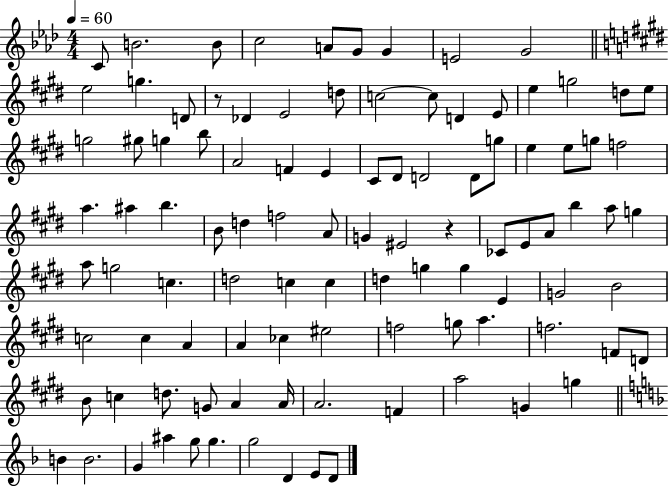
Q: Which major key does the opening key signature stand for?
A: Ab major